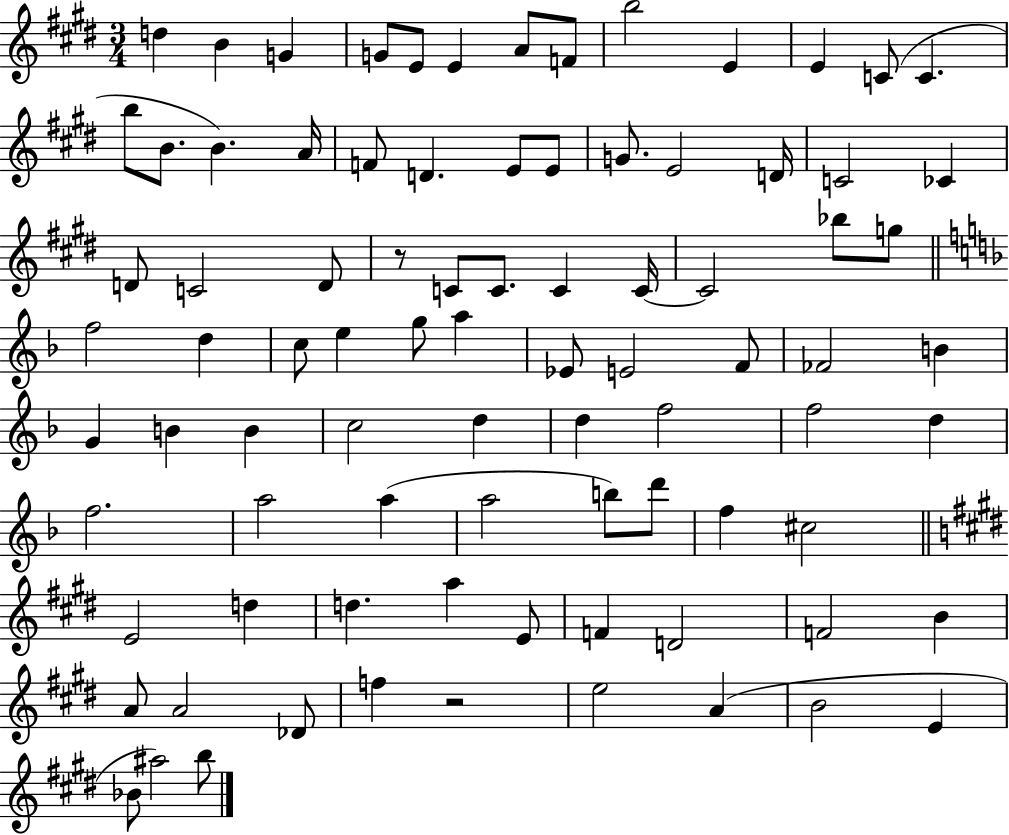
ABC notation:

X:1
T:
M:3/4
L:1/8
K:E
=d2 B2 =G2 | =G E E2 A =F | b4 E2 | E2 (=C =C3 |
b B3/2 B3) A/2 | =F =D3 E E | =G3/2 E4 =D/2 | =C4 _C2 |
=D =C4 =D | z =C =C3/2 =C2 =C/2- | =C4 _b =g ||
K:F
f4 d2 | c e2 g a2 | _E =E4 F | _F4 =B2 |
G2 =B2 =B2 | c4 d2 | d2 f4 | f4 d2 |
f6 | a4 (a2 | a4 =b) d' | f2 ^c4 ||
K:E
E4 =d2 | =d3 a2 E | =F2 =D4 | =F4 B2 |
A A4 _D | =f2 z4 | e4 (A2 | B4 E2 |
_B ^a4) =b |]